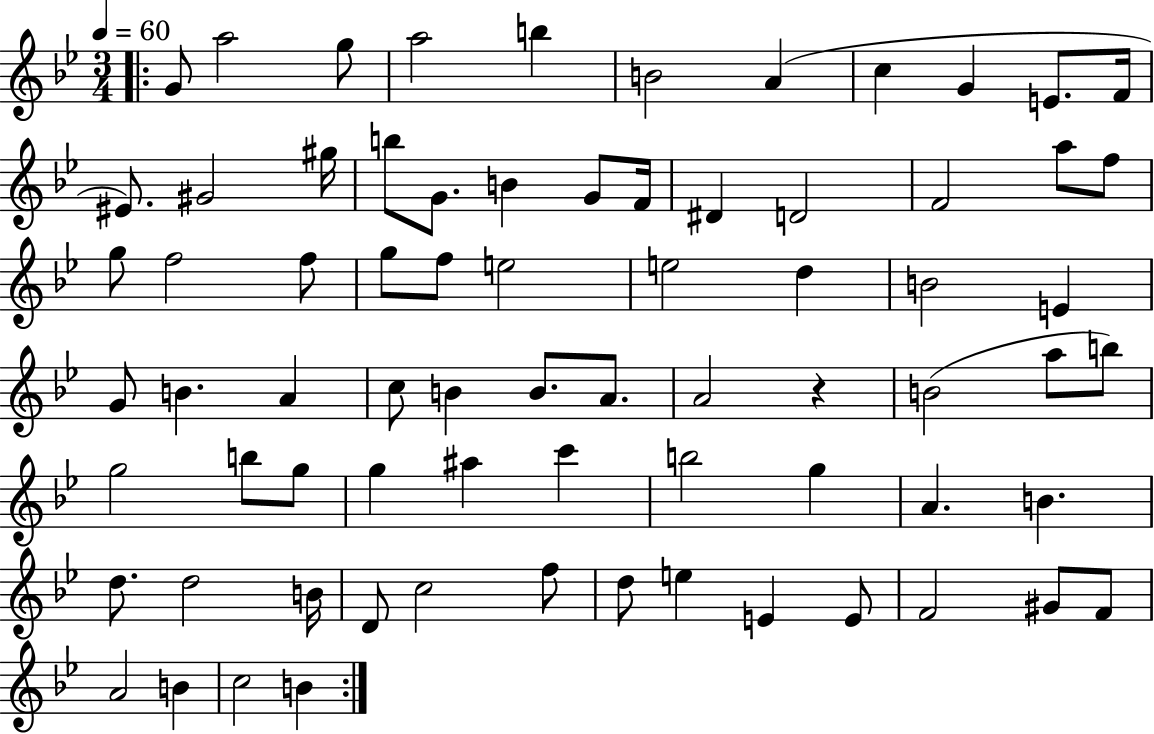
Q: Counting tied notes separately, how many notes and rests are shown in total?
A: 73